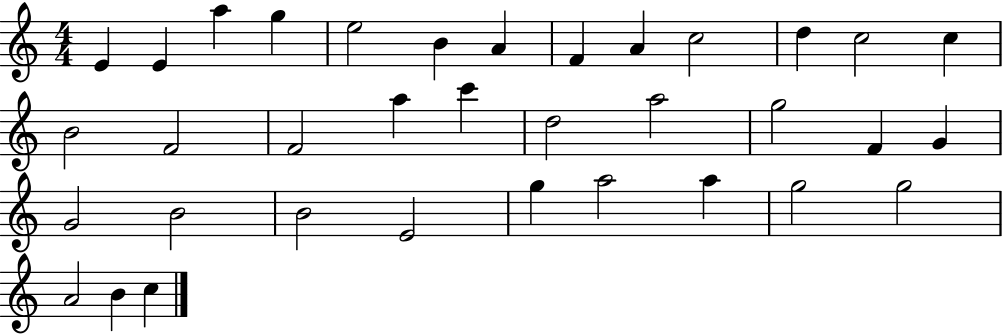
E4/q E4/q A5/q G5/q E5/h B4/q A4/q F4/q A4/q C5/h D5/q C5/h C5/q B4/h F4/h F4/h A5/q C6/q D5/h A5/h G5/h F4/q G4/q G4/h B4/h B4/h E4/h G5/q A5/h A5/q G5/h G5/h A4/h B4/q C5/q